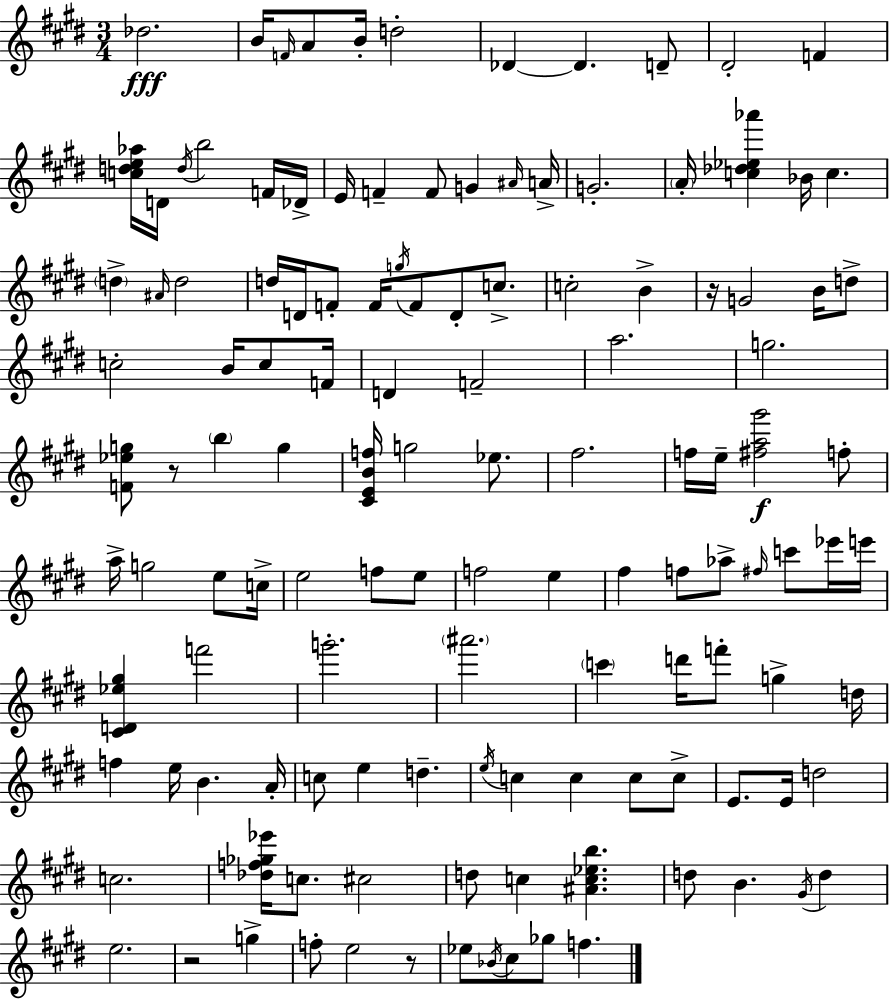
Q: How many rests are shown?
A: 4